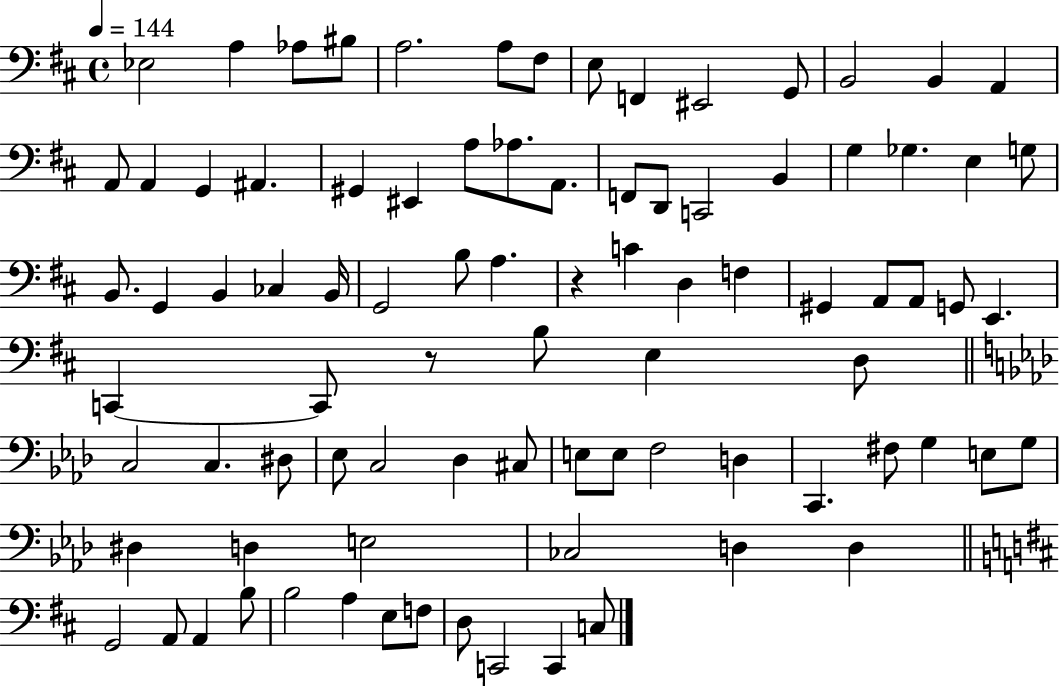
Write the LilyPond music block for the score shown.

{
  \clef bass
  \time 4/4
  \defaultTimeSignature
  \key d \major
  \tempo 4 = 144
  ees2 a4 aes8 bis8 | a2. a8 fis8 | e8 f,4 eis,2 g,8 | b,2 b,4 a,4 | \break a,8 a,4 g,4 ais,4. | gis,4 eis,4 a8 aes8. a,8. | f,8 d,8 c,2 b,4 | g4 ges4. e4 g8 | \break b,8. g,4 b,4 ces4 b,16 | g,2 b8 a4. | r4 c'4 d4 f4 | gis,4 a,8 a,8 g,8 e,4. | \break c,4~ c,8 r8 b8 e4 d8 | \bar "||" \break \key f \minor c2 c4. dis8 | ees8 c2 des4 cis8 | e8 e8 f2 d4 | c,4. fis8 g4 e8 g8 | \break dis4 d4 e2 | ces2 d4 d4 | \bar "||" \break \key d \major g,2 a,8 a,4 b8 | b2 a4 e8 f8 | d8 c,2 c,4 c8 | \bar "|."
}